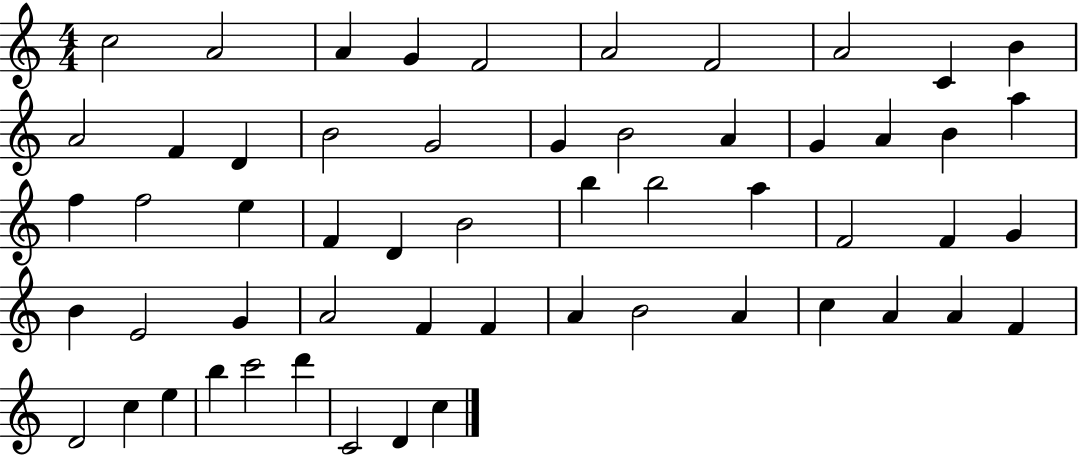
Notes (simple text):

C5/h A4/h A4/q G4/q F4/h A4/h F4/h A4/h C4/q B4/q A4/h F4/q D4/q B4/h G4/h G4/q B4/h A4/q G4/q A4/q B4/q A5/q F5/q F5/h E5/q F4/q D4/q B4/h B5/q B5/h A5/q F4/h F4/q G4/q B4/q E4/h G4/q A4/h F4/q F4/q A4/q B4/h A4/q C5/q A4/q A4/q F4/q D4/h C5/q E5/q B5/q C6/h D6/q C4/h D4/q C5/q